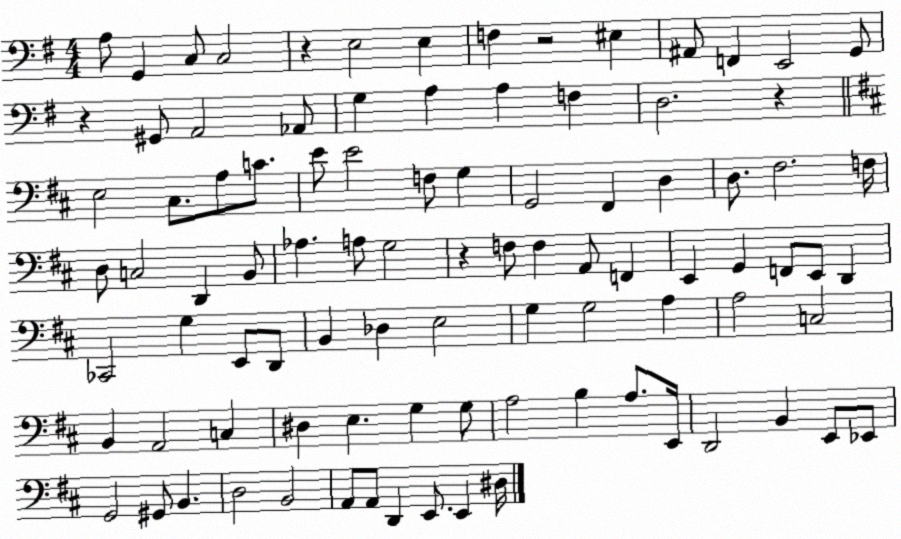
X:1
T:
M:4/4
L:1/8
K:G clef=bass
A, G,,2 C, C,4 | z2 E,4 E,2 | =F,2 z4 ^E,2 | ^A,, =F,,2 E,,4 G,, |
z2 ^G,, A,,4 _A,, | G,2 A,2 A,2 =F,2 | D,6 z2 ||
K:D clef=bass
E,4 C,3/2 A, =C3/2 | E E4 =F, G,2 | G,,4 F,,2 D,2 | D,3/2 F,6 =F,/2 |
D, =C,4 D,,2 B,, | _A,3 =A, G,4 | z2 =F, =F,2 A,, =F,,2 | E,,2 G,,2 =F,, E,, D,,2 |
_C,,4 G,2 E,, D,, | B,,2 _D,2 E,4 | G,2 G,4 A,2 | A,4 =C,4 |
B,,2 A,,4 =C,2 | ^D,2 E,3 G,2 G, | A,4 B,2 A,3/2 E,,/2 | D,,4 B,,2 E,, _E,, |
G,,4 ^G,, B,,3 | D,4 B,,4 | A,, A,, D,,2 E,,3/2 E,,2 ^D,/2 |]